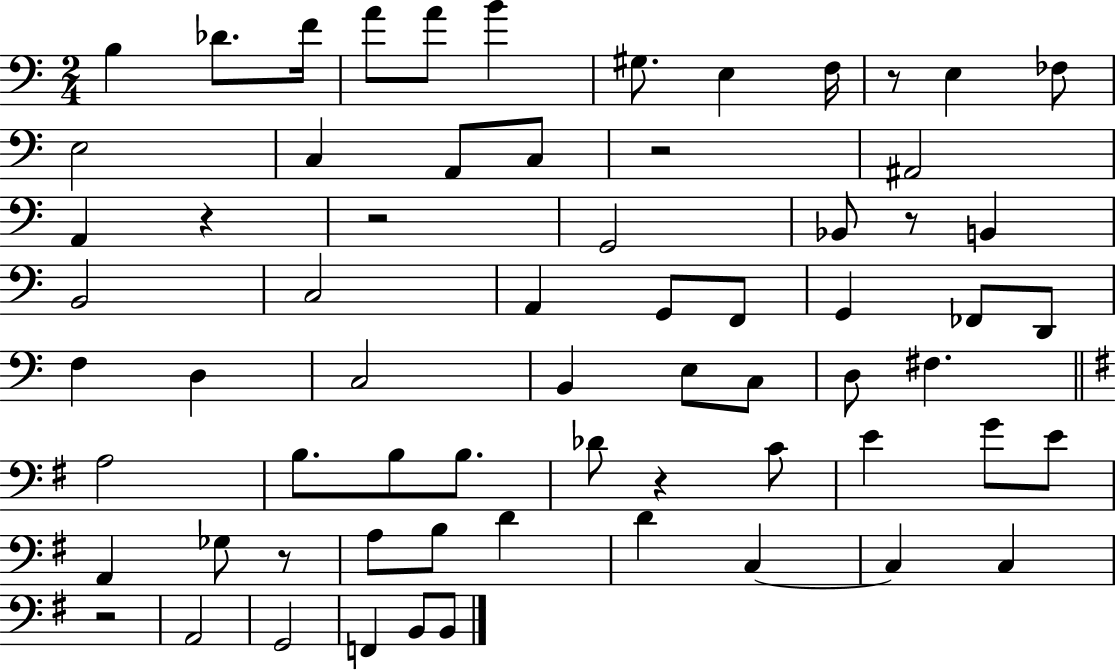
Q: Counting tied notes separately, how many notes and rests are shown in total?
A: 67